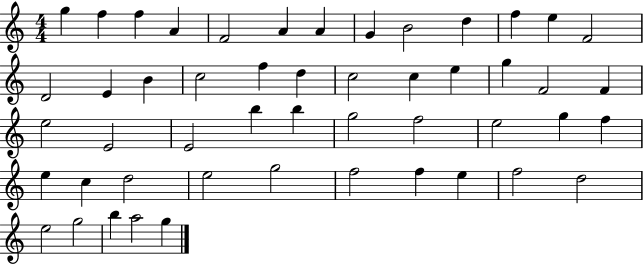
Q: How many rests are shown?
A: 0